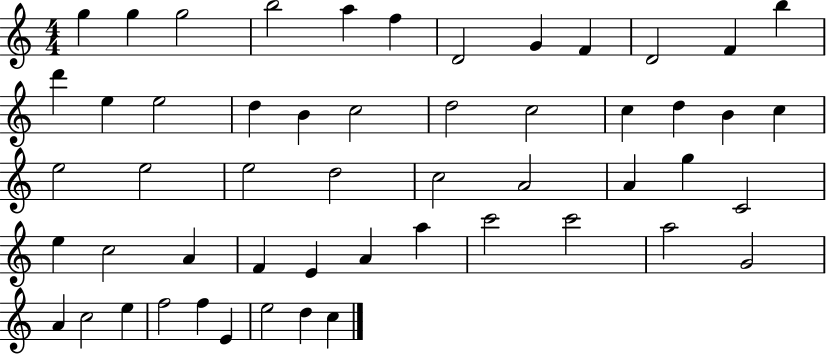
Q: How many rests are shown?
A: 0